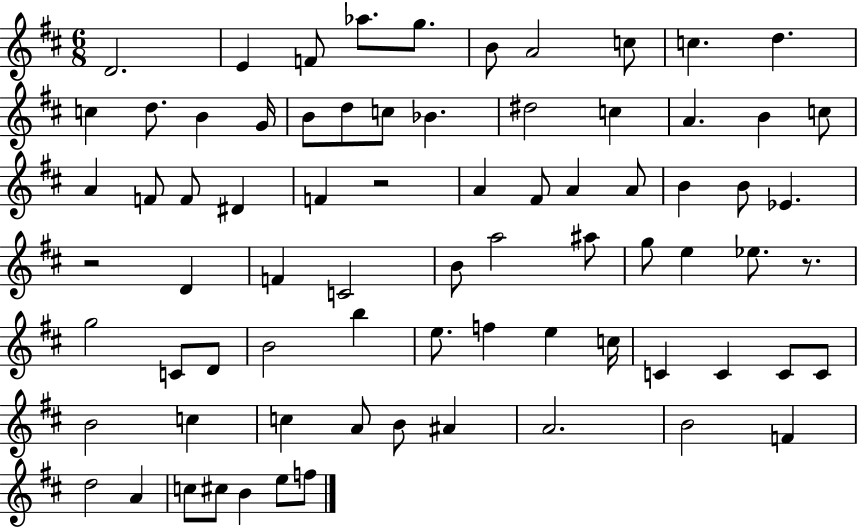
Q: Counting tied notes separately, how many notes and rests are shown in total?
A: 76